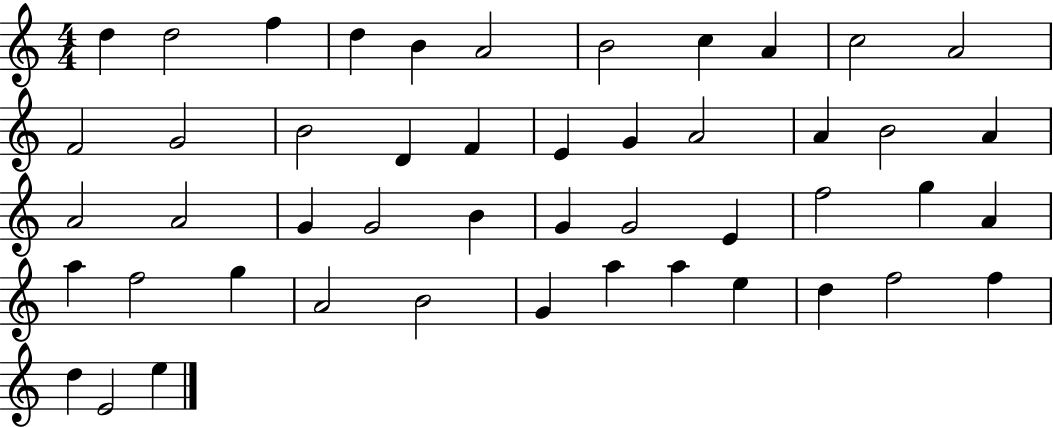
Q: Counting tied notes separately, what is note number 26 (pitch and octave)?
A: G4